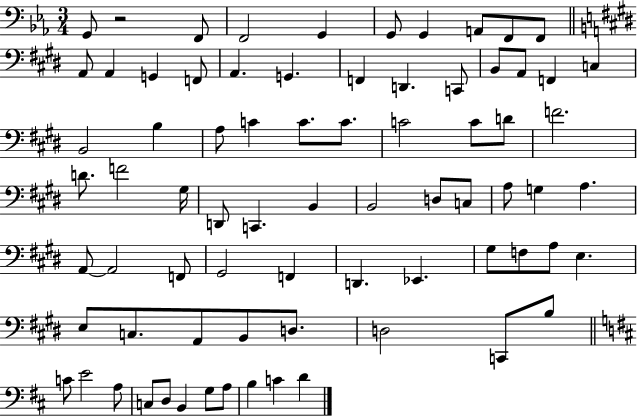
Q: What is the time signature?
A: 3/4